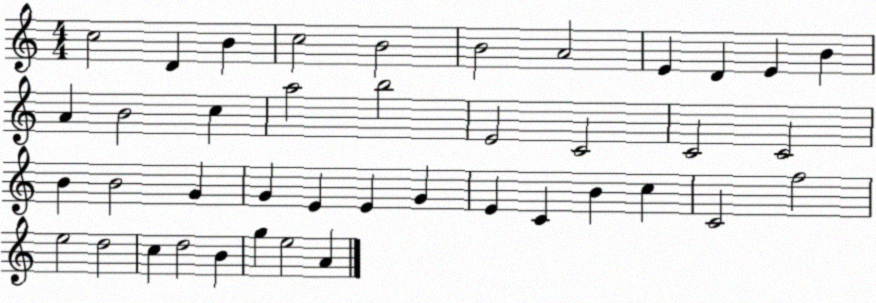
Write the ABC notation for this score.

X:1
T:
M:4/4
L:1/8
K:C
c4 D2 B2 | c4 B4 | B4 A4 | E2 D2 E2 B2 |
A2 B4 c2 | a4 b4 | E4 C4 | C4 C4 |
B2 B4 G2 | G2 E2 E2 G2 | E2 C2 B2 c2 | C4 f4 |
e4 d4 | c2 d4 B2 | g2 e4 A2 |]